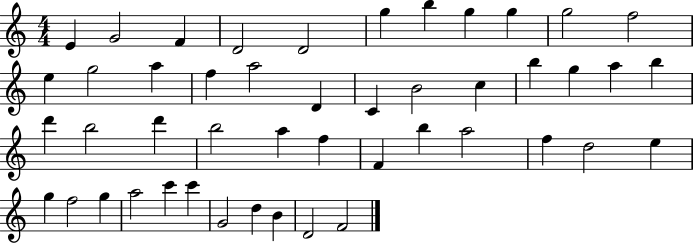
E4/q G4/h F4/q D4/h D4/h G5/q B5/q G5/q G5/q G5/h F5/h E5/q G5/h A5/q F5/q A5/h D4/q C4/q B4/h C5/q B5/q G5/q A5/q B5/q D6/q B5/h D6/q B5/h A5/q F5/q F4/q B5/q A5/h F5/q D5/h E5/q G5/q F5/h G5/q A5/h C6/q C6/q G4/h D5/q B4/q D4/h F4/h